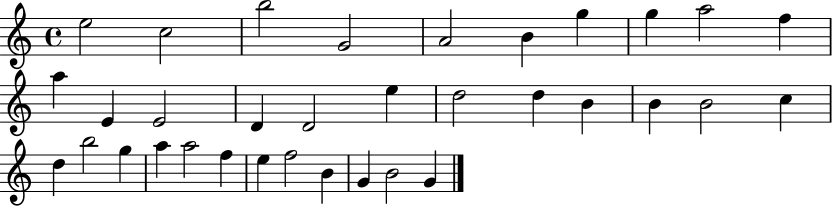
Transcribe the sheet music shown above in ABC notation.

X:1
T:
M:C
L:1/8
K:C
e4 c4 | b4 G4 | A4 B2 g2 | g2 a4 f2 |
a2 E2 E4 | D2 D4 e2 | d4 d2 B2 | B2 B4 c2 |
d2 b4 g2 | a2 a4 f2 | e2 f4 B2 | G2 B4 G2 |]